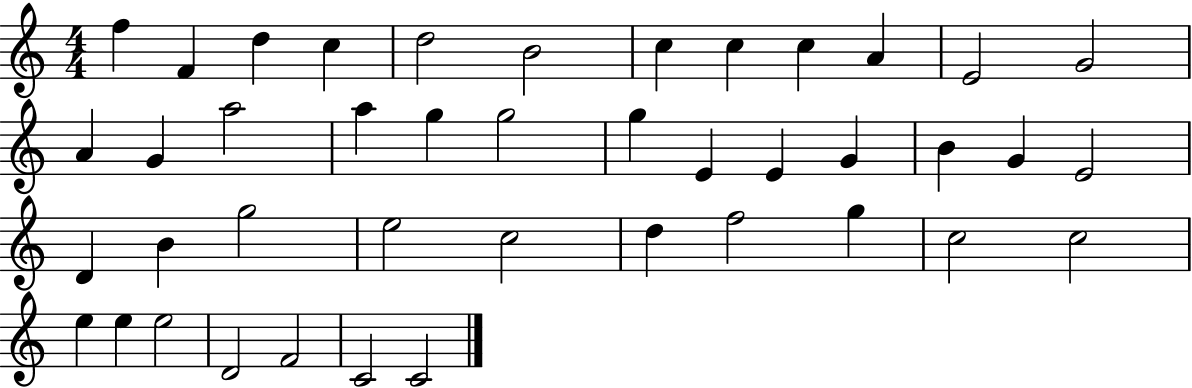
X:1
T:
M:4/4
L:1/8
K:C
f2 F2 d2 c2 | d4 B4 | c2 c2 c2 A2 | E4 G4 |
A2 G2 a4 | a2 g2 g4 | g2 E2 E2 G2 | B2 G2 E4 |
D2 B2 g4 | e4 c4 | d2 f4 g2 | c4 c4 |
e2 e2 e4 | D4 F4 | C4 C4 |]